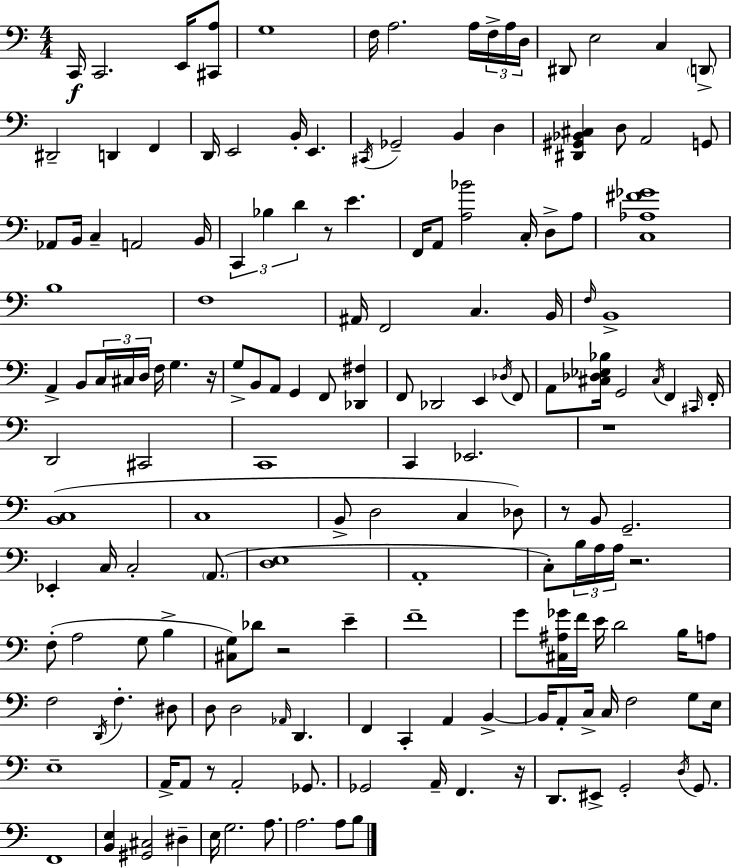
X:1
T:
M:4/4
L:1/8
K:C clef=bass
!f!C,,/2 C,,6 E,,/2 [^C,,A,] | G,8 | F,/2 A,6 A,/2 (3!accent!F,/2 A,/2 D,/2 | ^D,, E,4 C,2 !accent!=D,, |
!tenuto!^D,,4 =D,,2 F,,2 | D,,/2 E,,4 .B,,/2 E,,3 | {/^C,,/2} !tenuto!_G,,4 B,,2 D,2 | [^D,,^G,,_B,,^C,]2 =D, A,,4 =G,, |
_A,, B,,/2 !tenuto!C,2 =A,,4 B,,/2 | (3C,,2 _B,2 D2 z E3 | F,,/2 A,, [A,_B]4 .C,/2 !accent!D, A, | [C,_A,^F_G]8 |
B,8 | F,8 | ^A,,/2 F,,4 C,3 B,,/2 | {F,/2} !accent!B,,8 |
!accent!A,,2 B,, (3C,/2 ^C,/2 D,/2 F,/2 G,3 z/2 | !accent!G, B,, A,, G,,2 F,, [_D,,^F,]2 | F,, _D,,4 E,,2 {/_D,/2} F,, | A,, [^C,_D,_E,_B,]/2 G,,4 {/^C,/2} F,,2 {^C,,/2} .F,,/2 |
D,,4 ^C,,4 | C,,8 | C,,2 _E,,6 | z8 |
([B,,C,]8 | C,8 | !accent!B,, D,4 C,2 _D,) | z B,, !tenuto!G,,6 |
._E,,2 C,/2 .C,4 (A,,3/2 | [D,E,]8 | .A,,8 | .C,) (3B,/2 A,/2 A,/2 z6 |
(.F, A,4 G, !accent!B,2 | [^C,G,]) _D z4 !tenuto!E2 | !tenuto!F8 | G [^C,^A,_G]/2 F/2 E/2 D4 B,/2 =A, |
F,4 {/D,,/2} .F,3 ^D, | D, D,4 {_A,,/2} D,,3 | F,,2 .C,,2 A,,2 !accent!B,,2- | B,,/2 .A,, !accent!C,/2 C,/2 F,4 G, E,/2 |
!tenuto!E,8 | !accent!A,,/2 A,, z .A,,4 _G,,3/2 | _G,,4 !tenuto!A,,/2 F,,3 z/2 | D,,3/2 !accent!^E,, .G,,4 {/D,/2} G,,3/2 |
F,,8 | [B,,E,]2 [^G,,^C,]4 !tenuto!^D,2 | E,/2 G,6 A,3/2 | A,6 A, B, |]